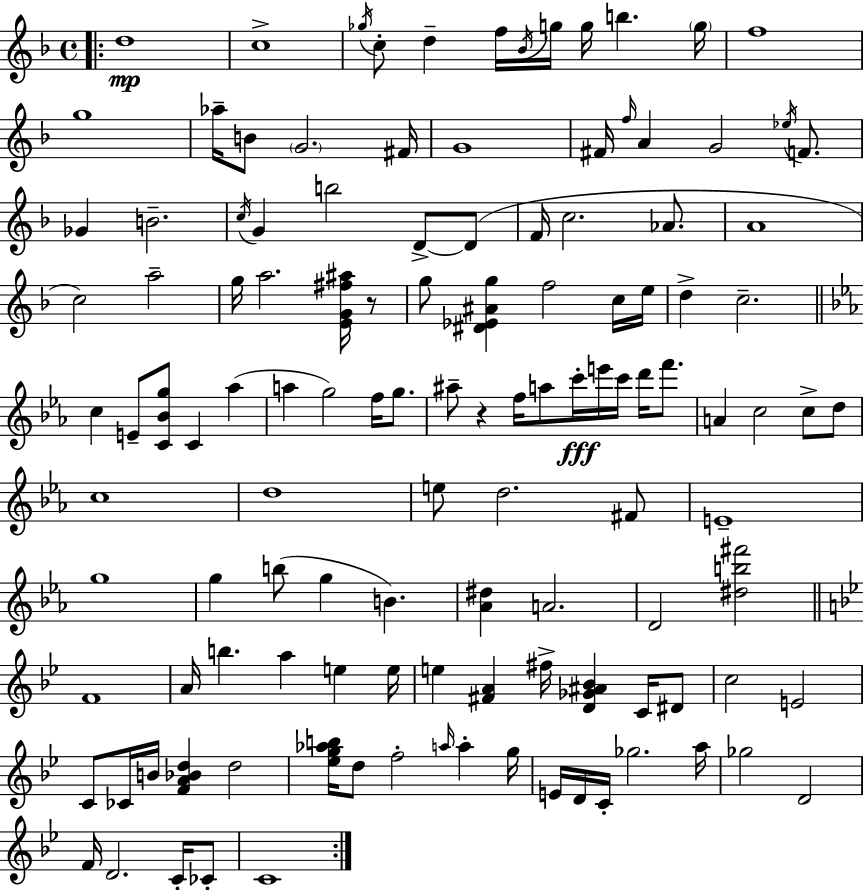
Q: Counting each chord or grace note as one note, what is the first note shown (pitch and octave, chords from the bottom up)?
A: D5